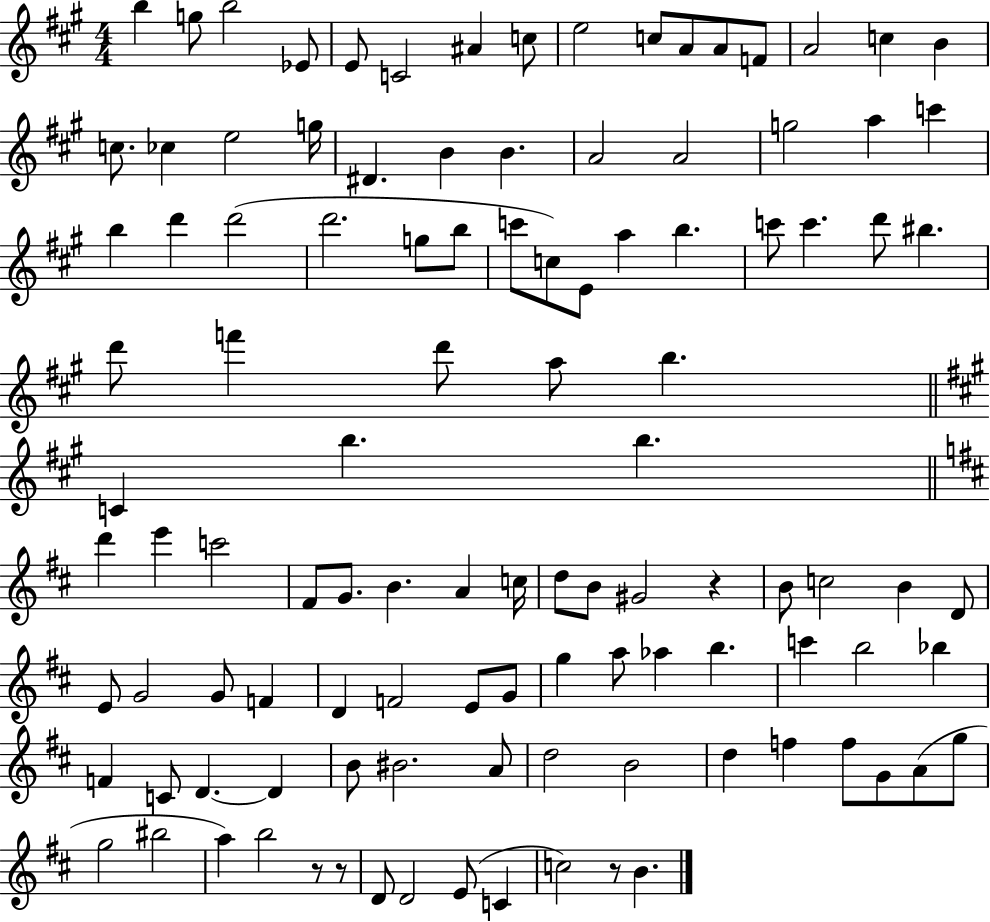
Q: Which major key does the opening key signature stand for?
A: A major